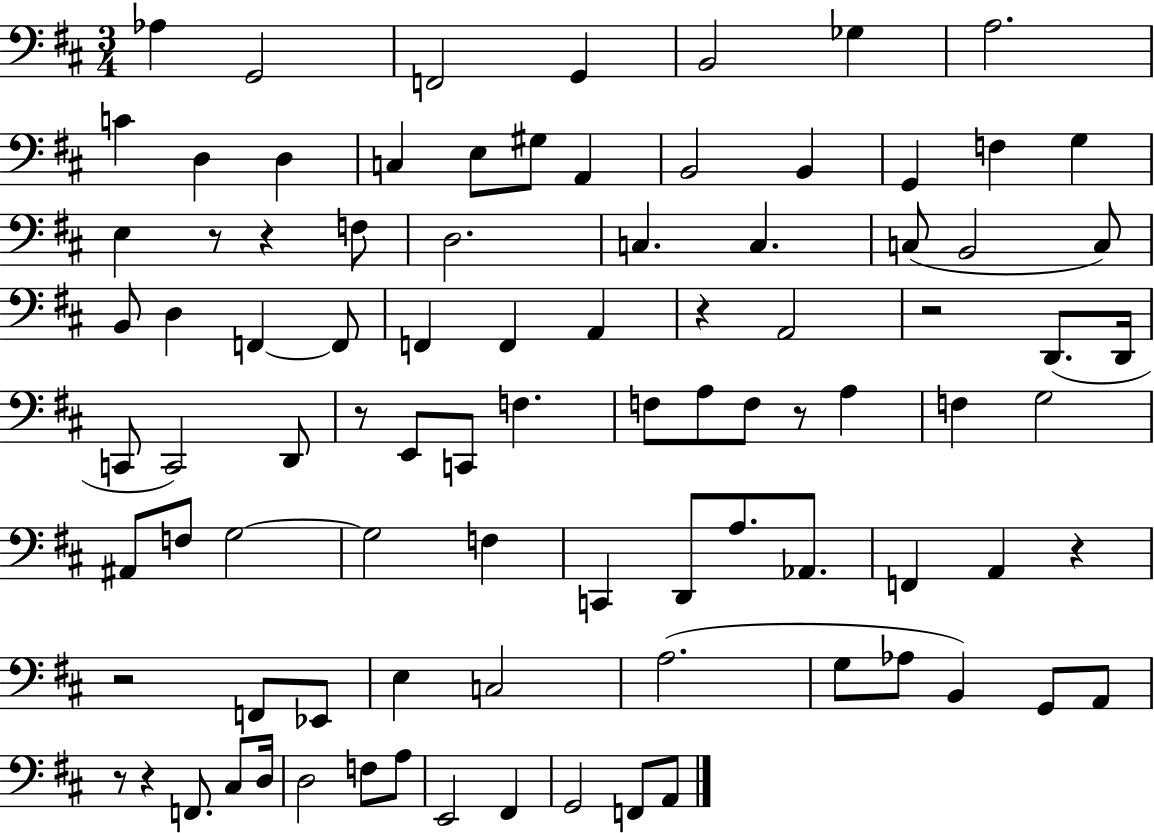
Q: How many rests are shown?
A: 10